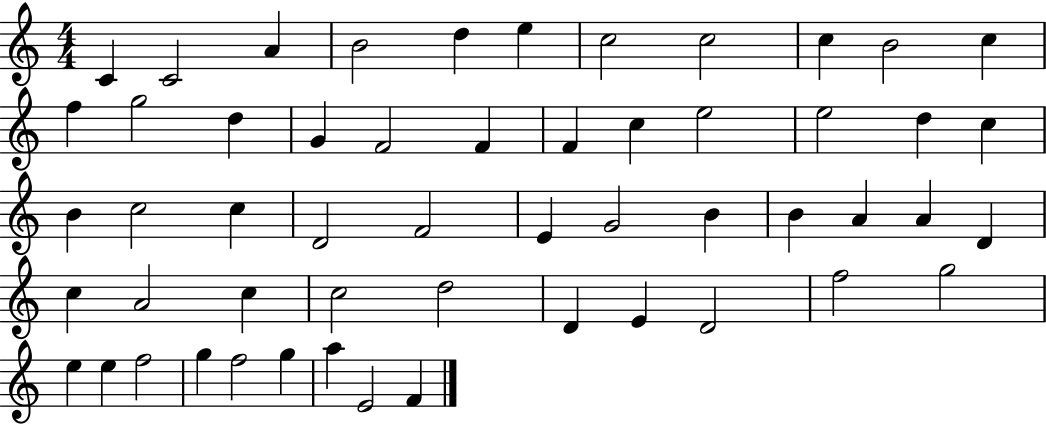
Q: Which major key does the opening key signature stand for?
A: C major